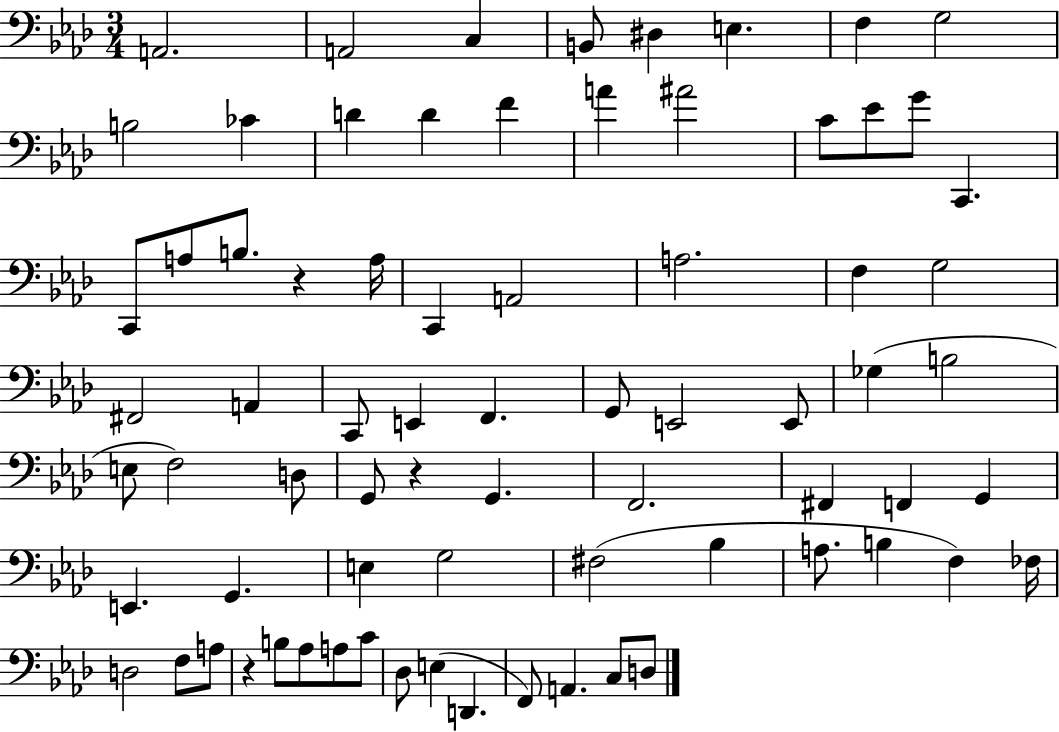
{
  \clef bass
  \numericTimeSignature
  \time 3/4
  \key aes \major
  a,2. | a,2 c4 | b,8 dis4 e4. | f4 g2 | \break b2 ces'4 | d'4 d'4 f'4 | a'4 ais'2 | c'8 ees'8 g'8 c,4. | \break c,8 a8 b8. r4 a16 | c,4 a,2 | a2. | f4 g2 | \break fis,2 a,4 | c,8 e,4 f,4. | g,8 e,2 e,8 | ges4( b2 | \break e8 f2) d8 | g,8 r4 g,4. | f,2. | fis,4 f,4 g,4 | \break e,4. g,4. | e4 g2 | fis2( bes4 | a8. b4 f4) fes16 | \break d2 f8 a8 | r4 b8 aes8 a8 c'8 | des8 e4( d,4. | f,8) a,4. c8 d8 | \break \bar "|."
}